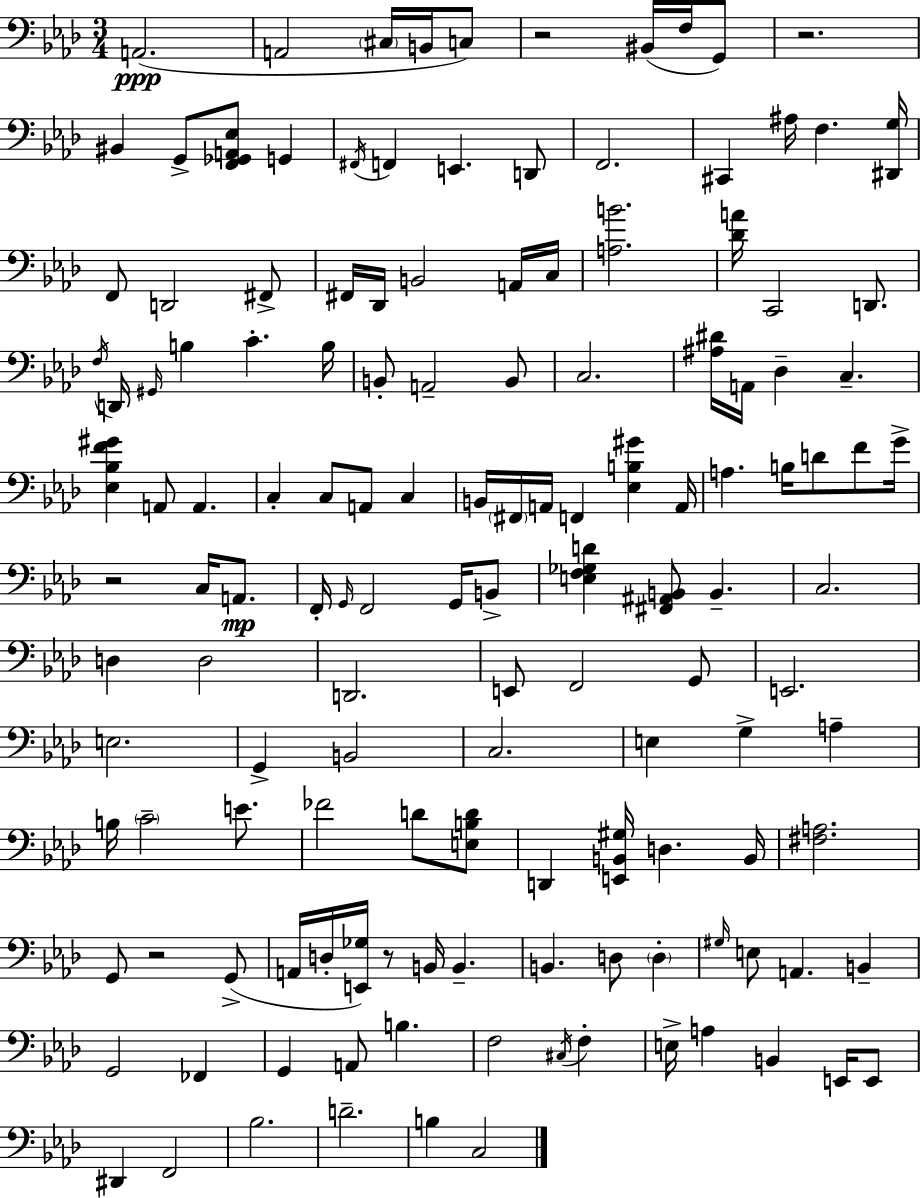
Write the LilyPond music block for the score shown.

{
  \clef bass
  \numericTimeSignature
  \time 3/4
  \key f \minor
  a,2.(\ppp | a,2 \parenthesize cis16 b,16 c8) | r2 bis,16( f16 g,8) | r2. | \break bis,4 g,8-> <f, ges, a, ees>8 g,4 | \acciaccatura { fis,16 } f,4 e,4. d,8 | f,2. | cis,4 ais16 f4. <dis, g>16 | \break f,8 d,2 fis,8-> | fis,16 des,16 b,2 a,16 c16 | <a b'>2. | <des' a'>16 c,2 d,8. | \break \acciaccatura { f16 } d,16 \grace { gis,16 } b4 c'4.-. b16 | b,8-. a,2-- b,8 | c2. | <ais dis'>16 a,16 des4-- c4.-- | \break <ees bes f' gis'>4 a,8 a,4. | c4-. c8 a,8 c4 | b,16 \parenthesize fis,16 a,16 f,4 <ees b gis'>4 a,16 | a4. b16 d'8 f'8 g'16-> | \break r2 c16 a,8.\mp | f,16-. \grace { g,16 } f,2 g,16 b,8-> | <e f ges d'>4 <fis, ais, b,>8 b,4.-- | c2. | \break d4 d2 | d,2. | e,8 f,2 g,8 | e,2. | \break e2. | g,4-> b,2 | c2. | e4 g4-> a4-- | \break b16 \parenthesize c'2-- e'8. | fes'2 d'8 <e b d'>8 | d,4 <e, b, gis>16 d4. b,16 | <fis a>2. | \break g,8 r2 g,8->( | a,16 d16-. <e, ges>16) r8 b,16 b,4.-- | b,4. d8 \parenthesize d4-. | \grace { gis16 } e8 a,4. b,4-- | \break g,2 fes,4 | g,4 a,8 b4. | f2 \acciaccatura { cis16 } f4-. | e16-> a4 b,4 e,16 e,8 | \break dis,4 f,2 | bes2. | d'2.-- | b4 c2 | \break \bar "|."
}